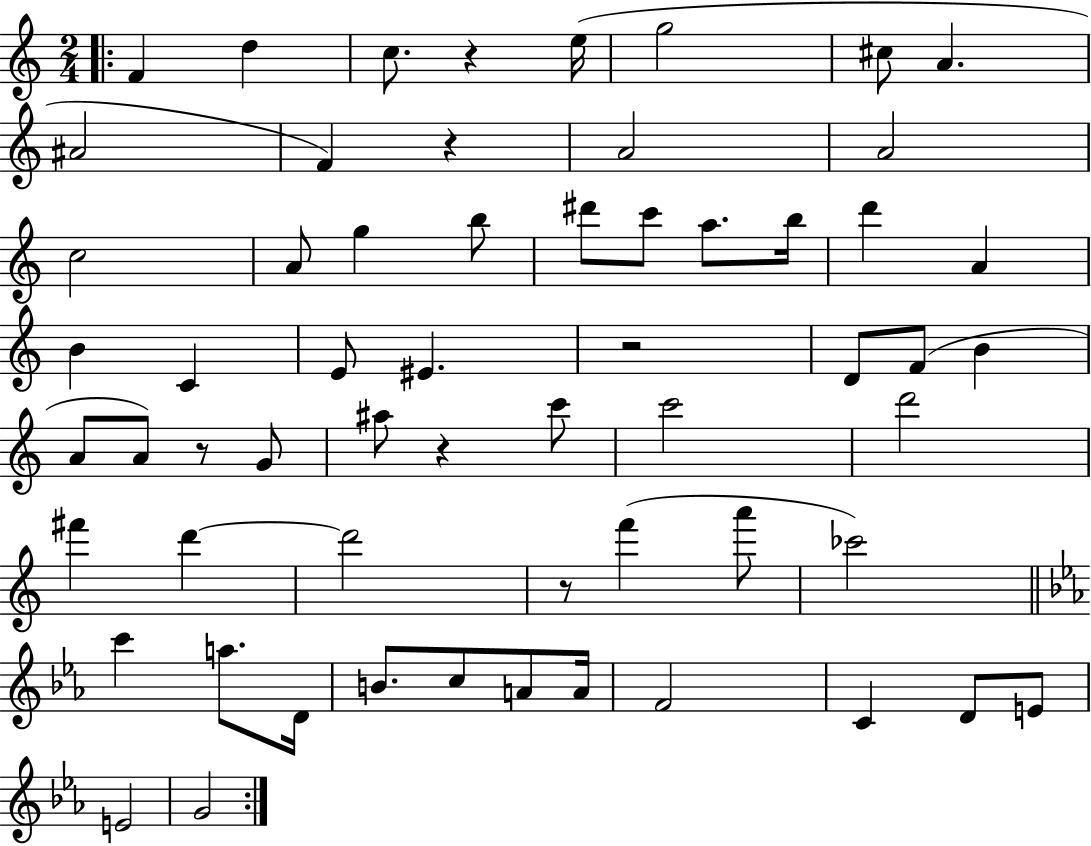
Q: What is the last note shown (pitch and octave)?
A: G4